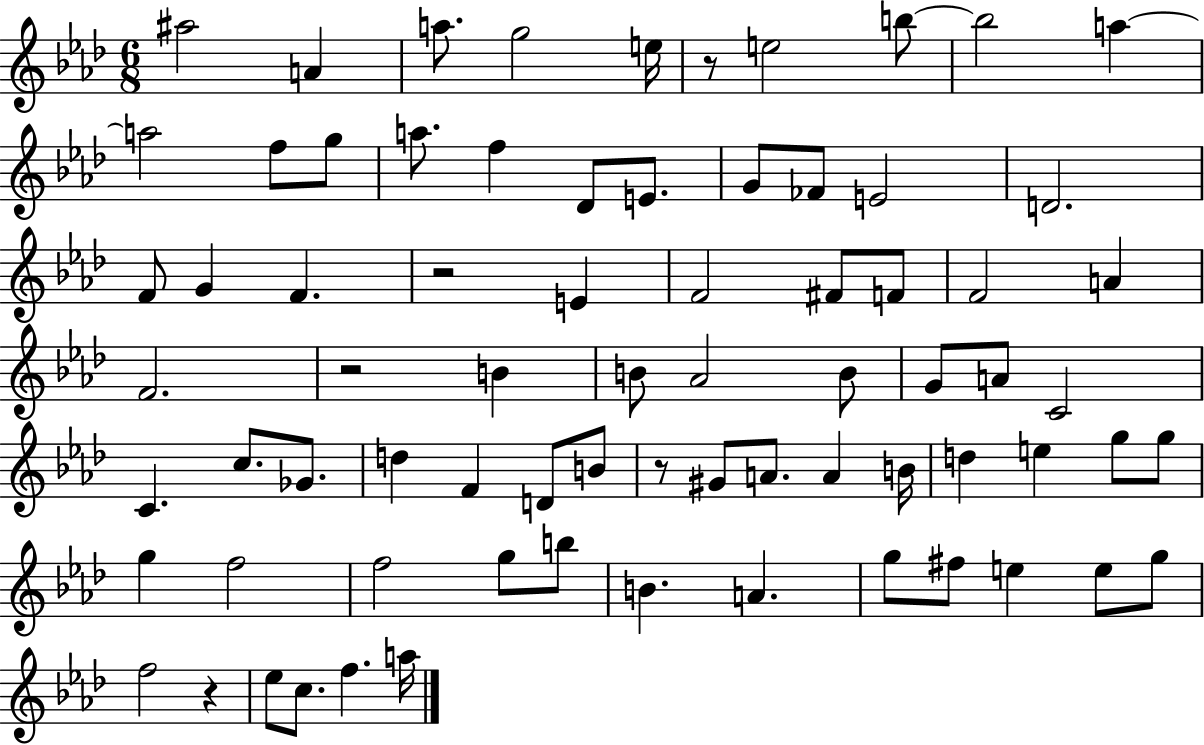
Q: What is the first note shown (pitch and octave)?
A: A#5